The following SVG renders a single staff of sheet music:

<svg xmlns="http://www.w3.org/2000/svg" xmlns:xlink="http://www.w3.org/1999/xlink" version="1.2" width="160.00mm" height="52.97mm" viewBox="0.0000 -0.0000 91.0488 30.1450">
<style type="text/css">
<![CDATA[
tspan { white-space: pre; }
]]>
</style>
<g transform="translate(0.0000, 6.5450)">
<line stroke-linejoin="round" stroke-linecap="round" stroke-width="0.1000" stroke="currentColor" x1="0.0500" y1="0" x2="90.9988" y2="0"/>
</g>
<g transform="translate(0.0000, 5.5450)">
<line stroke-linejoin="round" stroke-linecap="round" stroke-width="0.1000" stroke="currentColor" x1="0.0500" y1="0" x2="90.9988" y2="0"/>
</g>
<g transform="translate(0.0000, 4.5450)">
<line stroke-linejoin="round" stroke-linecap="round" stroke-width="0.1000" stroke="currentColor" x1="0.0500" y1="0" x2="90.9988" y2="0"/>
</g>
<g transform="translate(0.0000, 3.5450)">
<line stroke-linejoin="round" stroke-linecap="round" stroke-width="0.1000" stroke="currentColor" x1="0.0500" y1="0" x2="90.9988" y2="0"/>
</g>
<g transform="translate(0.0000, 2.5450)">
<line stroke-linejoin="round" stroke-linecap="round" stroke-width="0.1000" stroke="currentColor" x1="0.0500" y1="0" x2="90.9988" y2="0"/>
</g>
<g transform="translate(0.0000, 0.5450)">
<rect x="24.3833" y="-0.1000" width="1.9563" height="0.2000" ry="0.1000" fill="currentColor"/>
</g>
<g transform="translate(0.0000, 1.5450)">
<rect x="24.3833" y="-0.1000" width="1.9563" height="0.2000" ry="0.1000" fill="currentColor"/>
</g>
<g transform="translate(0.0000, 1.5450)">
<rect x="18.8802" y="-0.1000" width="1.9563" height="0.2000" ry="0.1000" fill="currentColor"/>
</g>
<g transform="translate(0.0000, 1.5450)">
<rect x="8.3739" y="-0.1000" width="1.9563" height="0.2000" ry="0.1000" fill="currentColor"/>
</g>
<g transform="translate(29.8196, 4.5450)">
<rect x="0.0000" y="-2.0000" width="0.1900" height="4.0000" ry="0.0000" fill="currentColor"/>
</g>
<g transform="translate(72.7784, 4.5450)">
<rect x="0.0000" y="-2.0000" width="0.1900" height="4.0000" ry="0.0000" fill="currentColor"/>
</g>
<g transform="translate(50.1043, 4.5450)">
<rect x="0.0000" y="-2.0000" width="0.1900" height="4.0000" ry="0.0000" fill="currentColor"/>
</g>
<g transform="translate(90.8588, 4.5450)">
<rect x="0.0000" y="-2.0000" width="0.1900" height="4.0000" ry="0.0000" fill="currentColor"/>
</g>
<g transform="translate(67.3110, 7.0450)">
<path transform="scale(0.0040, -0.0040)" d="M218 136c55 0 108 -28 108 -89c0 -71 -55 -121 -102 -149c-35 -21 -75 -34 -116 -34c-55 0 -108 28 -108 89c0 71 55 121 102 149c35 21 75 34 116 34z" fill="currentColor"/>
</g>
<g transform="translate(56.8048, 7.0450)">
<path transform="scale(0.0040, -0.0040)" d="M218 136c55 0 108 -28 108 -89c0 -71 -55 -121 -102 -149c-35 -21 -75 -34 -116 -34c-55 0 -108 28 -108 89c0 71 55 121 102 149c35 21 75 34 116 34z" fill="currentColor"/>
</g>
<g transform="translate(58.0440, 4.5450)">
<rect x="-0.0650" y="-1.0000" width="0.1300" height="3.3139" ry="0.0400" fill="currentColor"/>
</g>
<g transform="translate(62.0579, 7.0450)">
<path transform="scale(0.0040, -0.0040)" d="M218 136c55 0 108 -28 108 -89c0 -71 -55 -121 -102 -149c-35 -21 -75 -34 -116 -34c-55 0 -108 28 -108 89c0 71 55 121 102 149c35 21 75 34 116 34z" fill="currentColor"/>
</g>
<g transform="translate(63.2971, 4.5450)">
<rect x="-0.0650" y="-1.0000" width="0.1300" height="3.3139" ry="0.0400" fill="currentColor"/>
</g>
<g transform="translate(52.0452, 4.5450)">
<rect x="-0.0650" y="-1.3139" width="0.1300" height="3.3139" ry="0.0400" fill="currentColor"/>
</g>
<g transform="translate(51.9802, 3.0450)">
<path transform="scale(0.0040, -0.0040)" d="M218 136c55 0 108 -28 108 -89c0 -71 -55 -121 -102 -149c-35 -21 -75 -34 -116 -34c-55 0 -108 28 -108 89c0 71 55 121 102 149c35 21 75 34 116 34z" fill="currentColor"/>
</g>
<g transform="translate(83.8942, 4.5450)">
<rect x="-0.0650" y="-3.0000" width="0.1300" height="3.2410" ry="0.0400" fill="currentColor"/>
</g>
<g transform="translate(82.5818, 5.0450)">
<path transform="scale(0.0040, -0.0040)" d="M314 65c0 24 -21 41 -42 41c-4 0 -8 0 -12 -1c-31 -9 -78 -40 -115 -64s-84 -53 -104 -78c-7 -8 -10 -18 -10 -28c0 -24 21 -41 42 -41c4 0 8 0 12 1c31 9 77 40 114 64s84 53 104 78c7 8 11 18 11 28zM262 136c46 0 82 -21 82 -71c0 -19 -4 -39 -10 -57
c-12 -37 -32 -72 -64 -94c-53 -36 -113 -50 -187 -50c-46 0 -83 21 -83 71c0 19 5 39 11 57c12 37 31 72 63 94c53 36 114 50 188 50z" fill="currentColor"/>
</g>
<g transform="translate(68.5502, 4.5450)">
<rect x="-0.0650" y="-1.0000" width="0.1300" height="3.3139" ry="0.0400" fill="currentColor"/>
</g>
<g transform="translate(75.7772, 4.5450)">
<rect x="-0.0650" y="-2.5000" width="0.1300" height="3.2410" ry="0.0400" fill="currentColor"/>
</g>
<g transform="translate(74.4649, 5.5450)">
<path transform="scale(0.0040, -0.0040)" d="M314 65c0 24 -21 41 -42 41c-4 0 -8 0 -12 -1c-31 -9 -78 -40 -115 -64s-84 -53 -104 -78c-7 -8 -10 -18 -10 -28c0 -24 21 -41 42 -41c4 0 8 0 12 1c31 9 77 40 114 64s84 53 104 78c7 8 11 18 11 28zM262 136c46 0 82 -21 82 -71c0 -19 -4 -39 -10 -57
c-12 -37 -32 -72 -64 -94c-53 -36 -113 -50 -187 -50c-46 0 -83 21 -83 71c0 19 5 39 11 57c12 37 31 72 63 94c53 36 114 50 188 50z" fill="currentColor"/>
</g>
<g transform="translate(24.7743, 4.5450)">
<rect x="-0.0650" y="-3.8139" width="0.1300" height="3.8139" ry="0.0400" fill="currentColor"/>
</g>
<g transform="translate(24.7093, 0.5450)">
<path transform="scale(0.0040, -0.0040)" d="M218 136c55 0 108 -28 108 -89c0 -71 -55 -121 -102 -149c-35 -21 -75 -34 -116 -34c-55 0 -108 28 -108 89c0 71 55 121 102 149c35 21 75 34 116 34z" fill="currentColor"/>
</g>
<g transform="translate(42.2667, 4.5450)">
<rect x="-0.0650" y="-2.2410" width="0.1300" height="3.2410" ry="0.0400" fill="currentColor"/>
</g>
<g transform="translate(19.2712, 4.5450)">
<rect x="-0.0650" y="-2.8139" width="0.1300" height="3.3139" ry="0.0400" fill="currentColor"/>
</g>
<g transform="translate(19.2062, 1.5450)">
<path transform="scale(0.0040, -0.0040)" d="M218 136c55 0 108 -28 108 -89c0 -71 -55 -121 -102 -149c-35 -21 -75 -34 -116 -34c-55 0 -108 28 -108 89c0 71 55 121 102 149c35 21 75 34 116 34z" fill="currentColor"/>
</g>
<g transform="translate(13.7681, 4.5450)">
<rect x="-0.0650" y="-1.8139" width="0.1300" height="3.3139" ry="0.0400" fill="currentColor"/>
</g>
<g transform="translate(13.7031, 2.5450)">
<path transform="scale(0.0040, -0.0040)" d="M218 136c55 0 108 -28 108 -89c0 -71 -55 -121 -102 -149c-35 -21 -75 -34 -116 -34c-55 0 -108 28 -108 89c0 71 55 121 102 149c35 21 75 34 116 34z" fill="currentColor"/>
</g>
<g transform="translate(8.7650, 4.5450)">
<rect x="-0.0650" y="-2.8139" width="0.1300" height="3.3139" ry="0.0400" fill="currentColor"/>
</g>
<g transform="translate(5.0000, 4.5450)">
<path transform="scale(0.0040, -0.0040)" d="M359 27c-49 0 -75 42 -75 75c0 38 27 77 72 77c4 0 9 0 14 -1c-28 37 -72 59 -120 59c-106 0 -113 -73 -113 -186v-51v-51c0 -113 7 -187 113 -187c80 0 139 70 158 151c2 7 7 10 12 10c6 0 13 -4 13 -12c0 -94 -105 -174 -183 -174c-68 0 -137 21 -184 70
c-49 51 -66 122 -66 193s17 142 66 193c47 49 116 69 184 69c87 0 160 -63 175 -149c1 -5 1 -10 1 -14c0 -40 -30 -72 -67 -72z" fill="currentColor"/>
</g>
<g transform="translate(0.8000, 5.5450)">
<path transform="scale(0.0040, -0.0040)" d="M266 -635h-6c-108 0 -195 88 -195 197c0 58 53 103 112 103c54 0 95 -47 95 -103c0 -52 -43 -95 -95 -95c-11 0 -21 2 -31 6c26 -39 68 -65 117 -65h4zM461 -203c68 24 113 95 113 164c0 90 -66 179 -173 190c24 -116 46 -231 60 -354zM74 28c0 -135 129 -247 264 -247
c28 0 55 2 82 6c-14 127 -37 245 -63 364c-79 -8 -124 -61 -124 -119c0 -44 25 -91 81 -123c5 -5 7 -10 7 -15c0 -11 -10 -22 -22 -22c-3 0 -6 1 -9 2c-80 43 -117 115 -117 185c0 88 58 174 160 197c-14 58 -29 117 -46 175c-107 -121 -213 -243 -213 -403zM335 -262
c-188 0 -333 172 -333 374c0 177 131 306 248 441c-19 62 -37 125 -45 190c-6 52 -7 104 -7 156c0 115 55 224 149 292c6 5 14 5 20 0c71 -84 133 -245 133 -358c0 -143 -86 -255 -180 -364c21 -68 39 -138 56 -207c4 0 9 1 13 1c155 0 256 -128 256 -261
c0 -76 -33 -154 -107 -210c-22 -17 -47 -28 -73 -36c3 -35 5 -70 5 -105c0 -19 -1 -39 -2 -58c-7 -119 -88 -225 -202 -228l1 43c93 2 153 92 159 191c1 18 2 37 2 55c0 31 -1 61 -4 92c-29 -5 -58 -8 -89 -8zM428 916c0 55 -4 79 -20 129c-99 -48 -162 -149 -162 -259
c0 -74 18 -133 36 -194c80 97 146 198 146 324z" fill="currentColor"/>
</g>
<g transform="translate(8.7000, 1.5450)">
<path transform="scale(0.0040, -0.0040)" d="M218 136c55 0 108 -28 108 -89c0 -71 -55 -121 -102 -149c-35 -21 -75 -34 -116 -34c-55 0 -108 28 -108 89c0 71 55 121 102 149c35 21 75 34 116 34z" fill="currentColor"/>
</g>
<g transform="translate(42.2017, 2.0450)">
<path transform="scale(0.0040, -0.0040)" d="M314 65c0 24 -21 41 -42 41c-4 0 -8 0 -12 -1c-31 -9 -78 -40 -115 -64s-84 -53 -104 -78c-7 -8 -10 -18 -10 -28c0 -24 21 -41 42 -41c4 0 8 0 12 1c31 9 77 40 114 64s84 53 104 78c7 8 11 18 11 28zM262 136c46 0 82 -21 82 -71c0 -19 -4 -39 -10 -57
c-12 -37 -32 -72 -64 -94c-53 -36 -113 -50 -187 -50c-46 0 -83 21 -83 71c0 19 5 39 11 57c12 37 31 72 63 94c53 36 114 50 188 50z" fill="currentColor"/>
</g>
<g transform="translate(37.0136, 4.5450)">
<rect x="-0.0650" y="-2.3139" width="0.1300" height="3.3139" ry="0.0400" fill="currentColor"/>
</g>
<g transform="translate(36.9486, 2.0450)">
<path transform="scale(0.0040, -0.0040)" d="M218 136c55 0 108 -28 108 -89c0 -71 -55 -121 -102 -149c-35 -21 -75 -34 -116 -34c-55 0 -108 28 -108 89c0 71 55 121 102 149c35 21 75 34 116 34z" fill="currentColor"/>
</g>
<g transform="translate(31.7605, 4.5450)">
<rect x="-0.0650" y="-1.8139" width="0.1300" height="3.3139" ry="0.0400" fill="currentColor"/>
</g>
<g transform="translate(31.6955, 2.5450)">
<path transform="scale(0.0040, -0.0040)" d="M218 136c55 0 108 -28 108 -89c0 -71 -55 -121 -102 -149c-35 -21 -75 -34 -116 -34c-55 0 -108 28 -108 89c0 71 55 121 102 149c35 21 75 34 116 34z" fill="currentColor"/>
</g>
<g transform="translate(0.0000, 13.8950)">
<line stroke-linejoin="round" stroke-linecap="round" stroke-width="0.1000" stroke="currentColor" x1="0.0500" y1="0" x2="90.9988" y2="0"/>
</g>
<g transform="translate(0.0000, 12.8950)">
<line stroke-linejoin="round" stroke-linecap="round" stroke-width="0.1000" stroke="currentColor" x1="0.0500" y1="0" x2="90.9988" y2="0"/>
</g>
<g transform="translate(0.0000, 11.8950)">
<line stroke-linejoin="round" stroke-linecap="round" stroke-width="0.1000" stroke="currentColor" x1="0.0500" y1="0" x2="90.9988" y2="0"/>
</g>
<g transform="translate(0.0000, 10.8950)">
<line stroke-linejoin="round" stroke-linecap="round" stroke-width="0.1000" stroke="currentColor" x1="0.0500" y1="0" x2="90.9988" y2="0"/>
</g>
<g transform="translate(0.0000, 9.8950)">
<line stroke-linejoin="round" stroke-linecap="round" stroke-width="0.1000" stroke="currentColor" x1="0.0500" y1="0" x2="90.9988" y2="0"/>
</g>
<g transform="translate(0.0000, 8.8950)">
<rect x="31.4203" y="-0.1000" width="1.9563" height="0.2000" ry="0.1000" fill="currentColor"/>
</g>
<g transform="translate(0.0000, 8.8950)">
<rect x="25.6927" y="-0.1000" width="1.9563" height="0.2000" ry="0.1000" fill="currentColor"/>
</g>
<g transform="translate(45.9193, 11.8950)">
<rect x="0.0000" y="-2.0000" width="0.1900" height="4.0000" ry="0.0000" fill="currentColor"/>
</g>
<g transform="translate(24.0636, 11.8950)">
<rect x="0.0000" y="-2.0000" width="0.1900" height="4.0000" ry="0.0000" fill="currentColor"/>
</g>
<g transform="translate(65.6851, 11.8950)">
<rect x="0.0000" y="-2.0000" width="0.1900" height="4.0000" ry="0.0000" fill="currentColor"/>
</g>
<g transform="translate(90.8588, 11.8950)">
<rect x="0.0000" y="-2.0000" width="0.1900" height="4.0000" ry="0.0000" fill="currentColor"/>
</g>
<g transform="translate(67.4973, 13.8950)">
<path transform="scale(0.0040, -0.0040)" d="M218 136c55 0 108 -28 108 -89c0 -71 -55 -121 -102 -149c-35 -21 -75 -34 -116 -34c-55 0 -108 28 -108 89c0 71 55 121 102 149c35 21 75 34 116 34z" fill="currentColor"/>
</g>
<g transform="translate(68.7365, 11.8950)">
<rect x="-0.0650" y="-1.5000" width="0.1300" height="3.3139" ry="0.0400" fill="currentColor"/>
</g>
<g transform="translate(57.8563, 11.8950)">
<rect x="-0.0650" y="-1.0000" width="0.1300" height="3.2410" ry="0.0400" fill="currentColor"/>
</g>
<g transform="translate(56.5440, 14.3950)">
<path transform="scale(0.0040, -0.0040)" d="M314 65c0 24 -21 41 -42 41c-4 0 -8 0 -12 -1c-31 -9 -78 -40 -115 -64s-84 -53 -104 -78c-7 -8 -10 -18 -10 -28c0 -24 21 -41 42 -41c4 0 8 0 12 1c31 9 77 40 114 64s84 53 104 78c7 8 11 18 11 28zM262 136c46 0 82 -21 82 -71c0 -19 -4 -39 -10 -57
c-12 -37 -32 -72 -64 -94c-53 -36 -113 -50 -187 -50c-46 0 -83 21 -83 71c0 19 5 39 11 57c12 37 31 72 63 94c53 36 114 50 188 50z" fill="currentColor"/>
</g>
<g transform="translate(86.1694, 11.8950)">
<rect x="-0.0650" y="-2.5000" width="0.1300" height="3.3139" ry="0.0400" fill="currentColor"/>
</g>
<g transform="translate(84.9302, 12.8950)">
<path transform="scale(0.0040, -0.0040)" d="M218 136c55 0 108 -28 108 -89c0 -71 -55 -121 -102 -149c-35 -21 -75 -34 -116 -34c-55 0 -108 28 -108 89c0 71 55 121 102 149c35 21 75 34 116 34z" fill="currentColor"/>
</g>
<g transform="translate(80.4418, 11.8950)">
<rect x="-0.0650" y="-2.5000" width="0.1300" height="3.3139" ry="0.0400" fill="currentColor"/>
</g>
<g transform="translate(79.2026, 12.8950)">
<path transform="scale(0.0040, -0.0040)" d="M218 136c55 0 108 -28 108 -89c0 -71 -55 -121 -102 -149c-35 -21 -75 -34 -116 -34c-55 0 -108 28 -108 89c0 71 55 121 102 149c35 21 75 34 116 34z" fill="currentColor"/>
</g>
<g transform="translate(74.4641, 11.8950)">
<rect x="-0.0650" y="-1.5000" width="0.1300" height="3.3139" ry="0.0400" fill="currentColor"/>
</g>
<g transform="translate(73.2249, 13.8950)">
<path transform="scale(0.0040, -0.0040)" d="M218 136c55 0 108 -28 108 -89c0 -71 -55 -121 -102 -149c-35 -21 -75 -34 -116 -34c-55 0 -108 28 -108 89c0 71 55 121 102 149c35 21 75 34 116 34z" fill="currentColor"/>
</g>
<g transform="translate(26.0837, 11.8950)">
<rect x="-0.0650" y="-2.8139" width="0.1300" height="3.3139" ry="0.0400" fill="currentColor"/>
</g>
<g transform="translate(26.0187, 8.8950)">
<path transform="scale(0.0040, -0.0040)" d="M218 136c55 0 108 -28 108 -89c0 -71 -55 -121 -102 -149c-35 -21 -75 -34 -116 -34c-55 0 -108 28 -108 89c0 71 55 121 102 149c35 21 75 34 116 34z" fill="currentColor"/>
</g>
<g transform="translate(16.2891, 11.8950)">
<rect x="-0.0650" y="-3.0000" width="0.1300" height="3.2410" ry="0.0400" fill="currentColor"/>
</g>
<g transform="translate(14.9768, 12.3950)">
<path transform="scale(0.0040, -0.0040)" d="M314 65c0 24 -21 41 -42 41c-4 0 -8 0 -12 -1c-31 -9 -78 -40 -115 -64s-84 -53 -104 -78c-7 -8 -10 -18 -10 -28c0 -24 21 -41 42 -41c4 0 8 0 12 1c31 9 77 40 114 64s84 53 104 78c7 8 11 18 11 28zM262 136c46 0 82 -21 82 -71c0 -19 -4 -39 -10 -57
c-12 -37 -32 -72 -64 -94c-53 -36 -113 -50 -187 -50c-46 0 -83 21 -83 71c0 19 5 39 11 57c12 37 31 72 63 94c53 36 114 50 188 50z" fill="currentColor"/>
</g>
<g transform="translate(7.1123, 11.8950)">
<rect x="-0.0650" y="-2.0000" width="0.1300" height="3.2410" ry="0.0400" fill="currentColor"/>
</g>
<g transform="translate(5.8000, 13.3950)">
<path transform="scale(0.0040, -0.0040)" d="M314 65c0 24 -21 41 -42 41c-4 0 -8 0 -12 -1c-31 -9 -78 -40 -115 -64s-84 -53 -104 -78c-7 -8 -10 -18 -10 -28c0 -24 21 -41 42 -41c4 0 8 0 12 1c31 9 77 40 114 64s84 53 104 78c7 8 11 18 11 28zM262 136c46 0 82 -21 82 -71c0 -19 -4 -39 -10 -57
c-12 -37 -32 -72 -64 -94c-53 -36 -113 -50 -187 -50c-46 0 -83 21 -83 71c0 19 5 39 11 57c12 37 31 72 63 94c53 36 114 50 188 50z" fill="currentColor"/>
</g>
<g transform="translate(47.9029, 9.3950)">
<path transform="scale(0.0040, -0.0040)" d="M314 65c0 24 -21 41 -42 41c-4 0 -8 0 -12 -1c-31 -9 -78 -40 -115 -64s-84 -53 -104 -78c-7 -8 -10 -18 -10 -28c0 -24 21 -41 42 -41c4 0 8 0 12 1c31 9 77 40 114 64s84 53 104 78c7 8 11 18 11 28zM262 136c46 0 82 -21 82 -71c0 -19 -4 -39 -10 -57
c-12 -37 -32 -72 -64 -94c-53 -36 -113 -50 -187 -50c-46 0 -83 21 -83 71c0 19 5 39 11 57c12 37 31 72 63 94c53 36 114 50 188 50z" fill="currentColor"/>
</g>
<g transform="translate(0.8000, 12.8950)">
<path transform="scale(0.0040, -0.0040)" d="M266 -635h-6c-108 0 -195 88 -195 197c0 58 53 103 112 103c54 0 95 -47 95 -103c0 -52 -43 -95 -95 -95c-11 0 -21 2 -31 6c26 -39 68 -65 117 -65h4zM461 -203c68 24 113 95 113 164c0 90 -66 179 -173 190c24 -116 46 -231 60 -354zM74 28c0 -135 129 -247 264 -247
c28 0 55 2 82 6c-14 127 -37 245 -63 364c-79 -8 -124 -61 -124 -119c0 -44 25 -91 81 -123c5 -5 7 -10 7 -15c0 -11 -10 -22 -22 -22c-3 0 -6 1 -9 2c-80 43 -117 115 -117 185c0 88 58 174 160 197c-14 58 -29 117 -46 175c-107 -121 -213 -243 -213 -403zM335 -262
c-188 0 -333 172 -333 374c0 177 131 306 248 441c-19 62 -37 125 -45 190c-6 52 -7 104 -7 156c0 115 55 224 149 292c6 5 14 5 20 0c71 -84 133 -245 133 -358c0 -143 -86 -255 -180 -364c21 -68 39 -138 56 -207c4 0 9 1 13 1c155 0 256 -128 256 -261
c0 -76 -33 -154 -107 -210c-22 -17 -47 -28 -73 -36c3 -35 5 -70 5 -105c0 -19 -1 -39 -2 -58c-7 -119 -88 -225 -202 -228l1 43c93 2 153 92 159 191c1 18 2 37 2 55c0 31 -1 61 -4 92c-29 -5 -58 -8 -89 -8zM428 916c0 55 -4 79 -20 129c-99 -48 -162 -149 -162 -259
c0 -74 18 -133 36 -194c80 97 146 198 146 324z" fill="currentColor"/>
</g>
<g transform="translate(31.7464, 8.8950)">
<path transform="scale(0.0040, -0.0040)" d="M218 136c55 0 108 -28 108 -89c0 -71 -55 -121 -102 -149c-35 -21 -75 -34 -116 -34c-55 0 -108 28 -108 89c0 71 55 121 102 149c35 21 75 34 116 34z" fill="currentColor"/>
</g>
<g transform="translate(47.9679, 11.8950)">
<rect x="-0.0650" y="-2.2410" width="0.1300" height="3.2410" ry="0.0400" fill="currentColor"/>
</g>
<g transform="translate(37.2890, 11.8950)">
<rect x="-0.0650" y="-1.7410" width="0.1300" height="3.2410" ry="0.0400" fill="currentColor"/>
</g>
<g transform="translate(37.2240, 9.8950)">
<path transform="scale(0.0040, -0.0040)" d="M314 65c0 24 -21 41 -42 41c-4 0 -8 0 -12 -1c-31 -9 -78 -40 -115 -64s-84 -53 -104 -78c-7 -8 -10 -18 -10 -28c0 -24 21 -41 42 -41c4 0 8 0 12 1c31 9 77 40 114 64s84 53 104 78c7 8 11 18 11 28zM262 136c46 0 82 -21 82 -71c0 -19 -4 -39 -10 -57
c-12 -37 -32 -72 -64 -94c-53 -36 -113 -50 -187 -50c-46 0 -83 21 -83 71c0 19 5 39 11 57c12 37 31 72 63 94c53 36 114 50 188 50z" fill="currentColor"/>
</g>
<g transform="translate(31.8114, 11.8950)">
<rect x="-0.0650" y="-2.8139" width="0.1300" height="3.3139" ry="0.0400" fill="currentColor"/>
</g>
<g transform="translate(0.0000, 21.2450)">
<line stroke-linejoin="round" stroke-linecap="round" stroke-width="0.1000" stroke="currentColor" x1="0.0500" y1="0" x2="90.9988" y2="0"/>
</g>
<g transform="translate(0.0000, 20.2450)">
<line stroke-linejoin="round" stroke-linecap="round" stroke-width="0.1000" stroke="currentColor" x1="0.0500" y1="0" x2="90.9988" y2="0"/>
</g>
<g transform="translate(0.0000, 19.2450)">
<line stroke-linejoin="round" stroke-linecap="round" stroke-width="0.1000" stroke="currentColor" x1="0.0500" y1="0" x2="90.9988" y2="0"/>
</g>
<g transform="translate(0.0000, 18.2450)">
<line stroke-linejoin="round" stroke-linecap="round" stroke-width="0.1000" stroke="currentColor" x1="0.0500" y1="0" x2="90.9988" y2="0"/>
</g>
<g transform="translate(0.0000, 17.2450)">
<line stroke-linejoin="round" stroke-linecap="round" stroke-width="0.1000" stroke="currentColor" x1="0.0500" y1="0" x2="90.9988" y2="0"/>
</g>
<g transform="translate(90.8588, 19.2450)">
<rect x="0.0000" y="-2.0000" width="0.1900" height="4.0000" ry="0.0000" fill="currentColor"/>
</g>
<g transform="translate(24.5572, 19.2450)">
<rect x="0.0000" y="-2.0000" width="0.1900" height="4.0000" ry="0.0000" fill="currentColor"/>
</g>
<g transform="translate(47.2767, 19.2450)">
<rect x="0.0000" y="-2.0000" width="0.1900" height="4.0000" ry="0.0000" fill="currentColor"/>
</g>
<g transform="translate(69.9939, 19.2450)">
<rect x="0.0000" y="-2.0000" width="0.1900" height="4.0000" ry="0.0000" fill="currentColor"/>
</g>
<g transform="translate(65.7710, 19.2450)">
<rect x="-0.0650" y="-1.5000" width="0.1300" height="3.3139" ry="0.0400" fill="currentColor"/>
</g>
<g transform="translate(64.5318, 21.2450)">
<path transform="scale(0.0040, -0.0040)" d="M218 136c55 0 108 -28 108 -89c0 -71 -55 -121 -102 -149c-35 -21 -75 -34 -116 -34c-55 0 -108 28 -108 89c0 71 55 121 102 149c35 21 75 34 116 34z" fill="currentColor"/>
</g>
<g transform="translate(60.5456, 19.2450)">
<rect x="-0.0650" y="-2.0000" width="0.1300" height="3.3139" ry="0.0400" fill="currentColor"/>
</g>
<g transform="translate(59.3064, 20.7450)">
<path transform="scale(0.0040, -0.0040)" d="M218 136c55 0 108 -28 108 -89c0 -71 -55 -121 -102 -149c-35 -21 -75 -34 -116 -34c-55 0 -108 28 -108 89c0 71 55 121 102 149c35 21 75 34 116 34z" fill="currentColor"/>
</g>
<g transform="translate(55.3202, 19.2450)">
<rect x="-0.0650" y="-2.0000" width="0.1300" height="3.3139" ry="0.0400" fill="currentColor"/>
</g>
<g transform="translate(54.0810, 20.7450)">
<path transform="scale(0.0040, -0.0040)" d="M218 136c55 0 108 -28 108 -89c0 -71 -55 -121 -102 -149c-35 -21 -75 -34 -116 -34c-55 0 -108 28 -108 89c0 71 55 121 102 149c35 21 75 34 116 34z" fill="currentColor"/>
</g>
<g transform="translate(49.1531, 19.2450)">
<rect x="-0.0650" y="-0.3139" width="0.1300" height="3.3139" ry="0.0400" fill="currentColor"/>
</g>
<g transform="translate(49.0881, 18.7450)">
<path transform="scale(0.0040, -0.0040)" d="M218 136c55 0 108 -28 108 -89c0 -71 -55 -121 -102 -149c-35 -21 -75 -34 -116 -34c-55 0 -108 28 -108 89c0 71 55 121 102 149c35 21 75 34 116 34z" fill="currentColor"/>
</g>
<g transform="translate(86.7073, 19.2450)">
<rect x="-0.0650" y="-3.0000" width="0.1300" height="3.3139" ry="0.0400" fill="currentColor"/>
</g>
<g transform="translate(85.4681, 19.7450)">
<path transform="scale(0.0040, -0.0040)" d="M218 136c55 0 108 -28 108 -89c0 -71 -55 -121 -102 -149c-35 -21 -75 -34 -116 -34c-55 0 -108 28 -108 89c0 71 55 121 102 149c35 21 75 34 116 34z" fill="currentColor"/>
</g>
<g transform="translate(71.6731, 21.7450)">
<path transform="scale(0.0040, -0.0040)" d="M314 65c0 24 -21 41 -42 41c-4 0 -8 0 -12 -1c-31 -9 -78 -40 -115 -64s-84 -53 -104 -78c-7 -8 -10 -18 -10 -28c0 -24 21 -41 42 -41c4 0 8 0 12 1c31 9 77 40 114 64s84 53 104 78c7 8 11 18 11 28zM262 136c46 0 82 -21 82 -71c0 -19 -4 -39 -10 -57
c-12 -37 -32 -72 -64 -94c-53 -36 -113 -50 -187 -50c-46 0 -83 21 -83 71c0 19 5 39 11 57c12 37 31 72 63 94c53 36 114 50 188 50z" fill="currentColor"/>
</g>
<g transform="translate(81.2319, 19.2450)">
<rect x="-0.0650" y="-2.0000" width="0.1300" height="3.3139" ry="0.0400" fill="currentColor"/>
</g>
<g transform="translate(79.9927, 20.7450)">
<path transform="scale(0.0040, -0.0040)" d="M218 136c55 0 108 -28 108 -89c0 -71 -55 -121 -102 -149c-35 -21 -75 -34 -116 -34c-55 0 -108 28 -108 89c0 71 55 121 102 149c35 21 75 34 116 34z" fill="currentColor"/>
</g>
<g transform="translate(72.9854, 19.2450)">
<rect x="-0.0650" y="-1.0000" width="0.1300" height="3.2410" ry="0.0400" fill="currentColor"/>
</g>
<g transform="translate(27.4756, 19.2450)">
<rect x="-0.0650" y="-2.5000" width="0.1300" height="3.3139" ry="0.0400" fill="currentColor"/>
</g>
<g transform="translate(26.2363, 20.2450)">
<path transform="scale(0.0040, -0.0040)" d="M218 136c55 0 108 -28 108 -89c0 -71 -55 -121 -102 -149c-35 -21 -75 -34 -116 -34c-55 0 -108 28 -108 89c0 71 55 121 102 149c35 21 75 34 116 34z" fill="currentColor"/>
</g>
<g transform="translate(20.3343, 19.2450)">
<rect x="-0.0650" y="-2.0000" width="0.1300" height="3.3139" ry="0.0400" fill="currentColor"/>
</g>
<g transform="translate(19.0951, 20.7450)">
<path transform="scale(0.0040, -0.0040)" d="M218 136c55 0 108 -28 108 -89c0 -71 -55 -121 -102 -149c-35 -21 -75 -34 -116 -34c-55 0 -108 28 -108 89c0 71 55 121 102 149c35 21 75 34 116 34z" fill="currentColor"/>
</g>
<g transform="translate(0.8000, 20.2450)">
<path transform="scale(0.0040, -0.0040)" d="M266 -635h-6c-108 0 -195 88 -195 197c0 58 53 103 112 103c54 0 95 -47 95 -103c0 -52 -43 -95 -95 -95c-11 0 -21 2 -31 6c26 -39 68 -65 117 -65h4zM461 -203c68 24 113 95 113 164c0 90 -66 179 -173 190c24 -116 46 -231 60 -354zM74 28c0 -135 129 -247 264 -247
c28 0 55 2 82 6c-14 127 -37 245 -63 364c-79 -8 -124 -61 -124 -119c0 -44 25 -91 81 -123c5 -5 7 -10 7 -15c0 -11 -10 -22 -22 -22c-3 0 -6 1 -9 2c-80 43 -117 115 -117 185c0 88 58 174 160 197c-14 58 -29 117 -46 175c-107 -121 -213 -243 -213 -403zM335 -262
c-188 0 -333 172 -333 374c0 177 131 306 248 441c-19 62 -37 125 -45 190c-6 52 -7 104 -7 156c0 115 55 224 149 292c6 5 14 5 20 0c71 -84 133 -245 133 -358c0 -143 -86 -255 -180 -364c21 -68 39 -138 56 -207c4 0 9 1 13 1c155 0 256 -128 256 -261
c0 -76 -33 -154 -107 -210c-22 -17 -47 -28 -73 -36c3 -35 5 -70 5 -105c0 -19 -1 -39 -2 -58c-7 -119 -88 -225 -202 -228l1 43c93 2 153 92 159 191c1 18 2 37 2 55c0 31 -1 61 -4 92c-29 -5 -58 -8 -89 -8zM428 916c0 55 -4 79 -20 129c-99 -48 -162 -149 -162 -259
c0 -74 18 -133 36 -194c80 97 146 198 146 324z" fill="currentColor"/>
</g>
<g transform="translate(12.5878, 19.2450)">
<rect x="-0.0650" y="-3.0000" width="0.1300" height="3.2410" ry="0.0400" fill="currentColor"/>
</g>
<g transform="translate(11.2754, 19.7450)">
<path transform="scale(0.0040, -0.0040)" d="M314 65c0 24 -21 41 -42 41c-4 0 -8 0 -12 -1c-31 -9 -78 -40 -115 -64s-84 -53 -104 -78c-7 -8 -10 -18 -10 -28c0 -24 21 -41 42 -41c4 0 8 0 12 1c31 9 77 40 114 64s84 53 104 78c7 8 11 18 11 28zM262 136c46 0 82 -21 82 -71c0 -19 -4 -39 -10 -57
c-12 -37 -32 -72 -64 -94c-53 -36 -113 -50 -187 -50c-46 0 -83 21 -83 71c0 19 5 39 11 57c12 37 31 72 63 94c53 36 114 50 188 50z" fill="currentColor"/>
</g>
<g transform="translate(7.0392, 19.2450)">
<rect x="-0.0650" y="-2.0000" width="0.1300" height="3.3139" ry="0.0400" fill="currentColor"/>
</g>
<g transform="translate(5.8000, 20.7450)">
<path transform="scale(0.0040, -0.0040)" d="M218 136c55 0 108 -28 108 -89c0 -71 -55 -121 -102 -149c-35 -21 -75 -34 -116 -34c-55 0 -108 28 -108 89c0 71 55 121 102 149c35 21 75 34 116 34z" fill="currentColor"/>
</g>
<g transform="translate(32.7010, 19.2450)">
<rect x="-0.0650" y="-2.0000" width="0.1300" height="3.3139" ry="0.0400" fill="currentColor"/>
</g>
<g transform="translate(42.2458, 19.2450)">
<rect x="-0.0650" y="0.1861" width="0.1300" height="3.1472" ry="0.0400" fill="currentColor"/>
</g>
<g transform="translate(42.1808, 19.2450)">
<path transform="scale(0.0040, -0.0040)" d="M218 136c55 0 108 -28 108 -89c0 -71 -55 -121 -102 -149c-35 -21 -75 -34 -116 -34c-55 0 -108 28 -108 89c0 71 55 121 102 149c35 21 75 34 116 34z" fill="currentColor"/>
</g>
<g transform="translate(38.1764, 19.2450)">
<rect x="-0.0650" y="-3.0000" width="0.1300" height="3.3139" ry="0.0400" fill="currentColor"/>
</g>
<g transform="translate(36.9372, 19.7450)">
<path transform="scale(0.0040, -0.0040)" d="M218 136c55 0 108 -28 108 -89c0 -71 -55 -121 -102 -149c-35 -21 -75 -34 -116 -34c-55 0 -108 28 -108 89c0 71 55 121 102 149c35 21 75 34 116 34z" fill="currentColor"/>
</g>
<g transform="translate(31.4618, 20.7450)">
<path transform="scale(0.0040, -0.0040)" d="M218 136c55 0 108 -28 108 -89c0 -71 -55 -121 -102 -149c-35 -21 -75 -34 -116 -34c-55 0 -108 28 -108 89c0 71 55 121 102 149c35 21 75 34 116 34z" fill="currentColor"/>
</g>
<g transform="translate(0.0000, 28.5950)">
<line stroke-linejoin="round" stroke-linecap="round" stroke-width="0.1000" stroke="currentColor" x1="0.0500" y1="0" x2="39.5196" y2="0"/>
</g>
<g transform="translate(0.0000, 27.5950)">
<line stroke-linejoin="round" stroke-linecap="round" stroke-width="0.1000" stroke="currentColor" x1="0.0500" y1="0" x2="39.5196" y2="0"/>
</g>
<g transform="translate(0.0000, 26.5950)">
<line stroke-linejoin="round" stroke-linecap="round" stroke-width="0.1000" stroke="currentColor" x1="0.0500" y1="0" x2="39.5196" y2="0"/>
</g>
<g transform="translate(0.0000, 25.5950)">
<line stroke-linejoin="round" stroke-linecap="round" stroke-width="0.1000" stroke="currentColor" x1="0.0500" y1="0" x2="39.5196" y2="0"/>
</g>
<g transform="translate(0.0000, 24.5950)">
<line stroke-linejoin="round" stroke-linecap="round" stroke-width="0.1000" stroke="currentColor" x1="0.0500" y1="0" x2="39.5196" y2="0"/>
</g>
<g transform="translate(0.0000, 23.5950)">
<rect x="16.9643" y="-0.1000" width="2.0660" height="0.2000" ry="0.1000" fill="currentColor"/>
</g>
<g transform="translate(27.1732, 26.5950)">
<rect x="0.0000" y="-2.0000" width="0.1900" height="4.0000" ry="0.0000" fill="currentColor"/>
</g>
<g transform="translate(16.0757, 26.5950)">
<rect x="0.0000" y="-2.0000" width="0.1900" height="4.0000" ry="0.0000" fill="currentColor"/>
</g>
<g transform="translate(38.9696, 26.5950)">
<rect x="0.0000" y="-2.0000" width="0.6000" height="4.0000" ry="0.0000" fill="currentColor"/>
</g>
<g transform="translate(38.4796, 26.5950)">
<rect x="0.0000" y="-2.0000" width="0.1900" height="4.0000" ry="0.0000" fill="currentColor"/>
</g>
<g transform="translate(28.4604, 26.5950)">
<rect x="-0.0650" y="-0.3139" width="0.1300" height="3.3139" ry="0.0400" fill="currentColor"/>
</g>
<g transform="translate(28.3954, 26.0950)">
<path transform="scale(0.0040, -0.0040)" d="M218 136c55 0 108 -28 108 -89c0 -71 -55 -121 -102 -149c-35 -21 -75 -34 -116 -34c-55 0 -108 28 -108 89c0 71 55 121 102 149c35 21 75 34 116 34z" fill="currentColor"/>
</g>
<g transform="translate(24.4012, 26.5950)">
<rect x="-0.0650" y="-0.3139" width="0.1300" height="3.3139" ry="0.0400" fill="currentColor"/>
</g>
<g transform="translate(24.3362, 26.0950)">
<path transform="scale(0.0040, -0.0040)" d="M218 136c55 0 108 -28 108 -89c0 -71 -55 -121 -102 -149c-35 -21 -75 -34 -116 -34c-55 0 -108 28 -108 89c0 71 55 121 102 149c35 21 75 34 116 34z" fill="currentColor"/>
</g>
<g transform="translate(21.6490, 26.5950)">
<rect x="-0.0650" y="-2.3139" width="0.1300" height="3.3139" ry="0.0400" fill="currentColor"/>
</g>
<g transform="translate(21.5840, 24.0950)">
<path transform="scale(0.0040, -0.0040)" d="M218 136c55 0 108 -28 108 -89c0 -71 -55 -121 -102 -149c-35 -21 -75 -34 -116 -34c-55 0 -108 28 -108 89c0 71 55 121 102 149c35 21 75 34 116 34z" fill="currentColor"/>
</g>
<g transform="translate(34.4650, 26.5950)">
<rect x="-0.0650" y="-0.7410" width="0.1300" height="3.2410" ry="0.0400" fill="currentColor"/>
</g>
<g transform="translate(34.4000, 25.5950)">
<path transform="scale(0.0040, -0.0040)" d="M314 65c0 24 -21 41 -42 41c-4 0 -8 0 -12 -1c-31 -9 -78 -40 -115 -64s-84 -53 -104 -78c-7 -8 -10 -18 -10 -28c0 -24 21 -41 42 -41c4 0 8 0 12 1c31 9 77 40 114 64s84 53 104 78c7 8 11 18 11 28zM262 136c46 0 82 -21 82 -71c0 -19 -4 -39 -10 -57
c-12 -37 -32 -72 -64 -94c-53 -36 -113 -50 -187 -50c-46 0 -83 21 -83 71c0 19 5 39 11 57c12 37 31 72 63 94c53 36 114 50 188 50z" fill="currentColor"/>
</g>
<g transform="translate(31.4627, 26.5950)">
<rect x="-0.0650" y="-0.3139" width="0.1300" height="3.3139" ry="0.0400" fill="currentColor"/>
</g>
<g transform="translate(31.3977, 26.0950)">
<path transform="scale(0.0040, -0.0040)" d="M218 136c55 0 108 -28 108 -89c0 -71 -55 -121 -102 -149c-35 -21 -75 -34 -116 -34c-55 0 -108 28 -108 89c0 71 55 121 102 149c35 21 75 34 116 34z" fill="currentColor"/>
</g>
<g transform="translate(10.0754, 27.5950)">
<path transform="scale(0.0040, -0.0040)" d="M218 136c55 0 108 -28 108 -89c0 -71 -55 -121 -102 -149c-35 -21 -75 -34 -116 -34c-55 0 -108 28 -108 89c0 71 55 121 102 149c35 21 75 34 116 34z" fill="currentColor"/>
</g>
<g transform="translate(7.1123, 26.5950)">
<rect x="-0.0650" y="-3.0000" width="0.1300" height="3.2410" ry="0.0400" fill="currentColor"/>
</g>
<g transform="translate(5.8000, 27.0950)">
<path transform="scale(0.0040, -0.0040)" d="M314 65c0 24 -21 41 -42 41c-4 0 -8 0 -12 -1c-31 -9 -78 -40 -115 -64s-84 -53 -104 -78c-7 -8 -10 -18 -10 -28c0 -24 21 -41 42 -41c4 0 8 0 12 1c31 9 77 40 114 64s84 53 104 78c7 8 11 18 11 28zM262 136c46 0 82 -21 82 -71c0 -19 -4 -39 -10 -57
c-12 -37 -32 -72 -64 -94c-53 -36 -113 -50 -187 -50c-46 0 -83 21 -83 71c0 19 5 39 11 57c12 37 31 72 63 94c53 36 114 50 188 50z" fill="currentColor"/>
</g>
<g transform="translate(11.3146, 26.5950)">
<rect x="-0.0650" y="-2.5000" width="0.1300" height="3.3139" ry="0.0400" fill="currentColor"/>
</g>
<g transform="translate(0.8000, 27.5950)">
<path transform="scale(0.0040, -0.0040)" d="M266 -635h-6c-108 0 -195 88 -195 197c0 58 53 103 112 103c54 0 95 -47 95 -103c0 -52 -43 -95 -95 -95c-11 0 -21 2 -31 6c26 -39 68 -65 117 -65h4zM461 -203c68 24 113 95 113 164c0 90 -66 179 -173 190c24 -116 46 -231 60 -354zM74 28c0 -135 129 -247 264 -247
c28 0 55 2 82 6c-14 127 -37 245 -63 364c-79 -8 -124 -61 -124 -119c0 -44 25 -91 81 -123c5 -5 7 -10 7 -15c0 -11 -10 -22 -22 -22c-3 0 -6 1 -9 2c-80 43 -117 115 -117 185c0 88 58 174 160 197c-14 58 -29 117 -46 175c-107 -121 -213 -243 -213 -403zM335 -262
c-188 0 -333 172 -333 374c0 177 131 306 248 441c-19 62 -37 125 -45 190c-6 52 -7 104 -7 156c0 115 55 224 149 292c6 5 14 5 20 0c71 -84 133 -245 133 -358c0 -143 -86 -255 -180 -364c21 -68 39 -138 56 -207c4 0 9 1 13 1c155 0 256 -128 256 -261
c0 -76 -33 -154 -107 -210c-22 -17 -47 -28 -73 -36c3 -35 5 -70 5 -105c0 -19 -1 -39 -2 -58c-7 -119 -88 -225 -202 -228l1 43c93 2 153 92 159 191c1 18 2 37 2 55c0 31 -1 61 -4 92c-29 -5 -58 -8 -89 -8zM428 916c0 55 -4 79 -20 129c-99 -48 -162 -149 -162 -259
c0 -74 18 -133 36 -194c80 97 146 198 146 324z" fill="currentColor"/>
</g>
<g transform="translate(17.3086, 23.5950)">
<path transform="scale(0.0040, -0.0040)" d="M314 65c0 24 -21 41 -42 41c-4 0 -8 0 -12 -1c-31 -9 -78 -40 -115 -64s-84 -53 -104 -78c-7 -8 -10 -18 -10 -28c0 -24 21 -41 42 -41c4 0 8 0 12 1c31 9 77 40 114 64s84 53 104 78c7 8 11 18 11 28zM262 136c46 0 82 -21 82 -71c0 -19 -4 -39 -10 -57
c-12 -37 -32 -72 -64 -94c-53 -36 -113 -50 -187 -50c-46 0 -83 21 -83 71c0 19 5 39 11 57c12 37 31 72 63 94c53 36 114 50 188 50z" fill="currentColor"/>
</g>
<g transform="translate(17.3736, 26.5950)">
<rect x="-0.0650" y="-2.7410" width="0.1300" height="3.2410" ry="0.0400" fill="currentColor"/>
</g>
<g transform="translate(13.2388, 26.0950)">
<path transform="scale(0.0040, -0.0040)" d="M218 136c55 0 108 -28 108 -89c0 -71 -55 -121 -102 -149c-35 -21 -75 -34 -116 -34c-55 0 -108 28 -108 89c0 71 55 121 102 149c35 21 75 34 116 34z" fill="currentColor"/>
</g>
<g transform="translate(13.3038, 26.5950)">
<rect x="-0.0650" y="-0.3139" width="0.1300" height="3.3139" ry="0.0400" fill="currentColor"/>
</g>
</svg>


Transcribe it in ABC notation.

X:1
T:
M:C
L:1/8
K:C
a2 f2 a2 c'2 | f2 g2 g4 | e2 D2 D2 D2 | G4 A4 |
F4 A4 | a2 a2 f4 | g4 D4 | E2 E2 G2 G2 |
F2 A4 F2 | G2 F2 A2 B2 | c2 F2 F2 E2 | D4 F2 A2 |
A4 G2 c2 | a4 g2 c2 | c2 c2 d4 |]